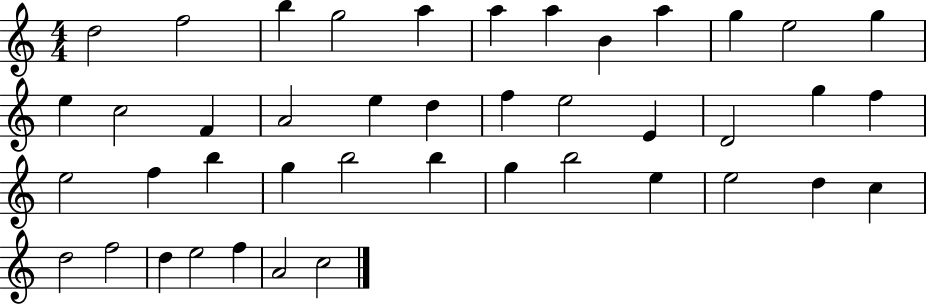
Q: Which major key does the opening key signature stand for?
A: C major